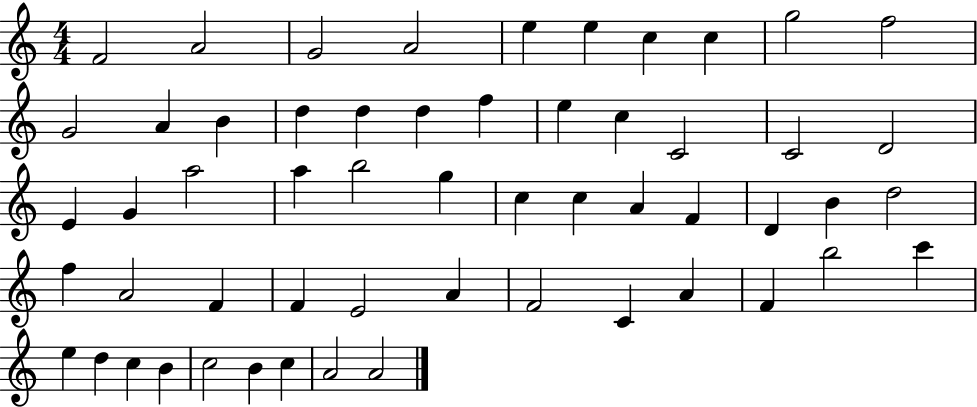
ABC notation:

X:1
T:
M:4/4
L:1/8
K:C
F4 A4 | G4 A4 | e2 e2 c2 c2 | g4 f4 |
G4 A2 B2 | d2 d2 d2 f2 | e2 c2 C4 | C4 D4 |
E2 G2 a4 | a2 b4 g2 | c2 c2 A2 F2 | D2 B2 d4 |
f2 A4 F2 | F2 E4 A2 | F4 C2 A2 | F2 b4 c'2 |
e2 d2 c2 B2 | c4 B2 c2 | A4 A4 |]